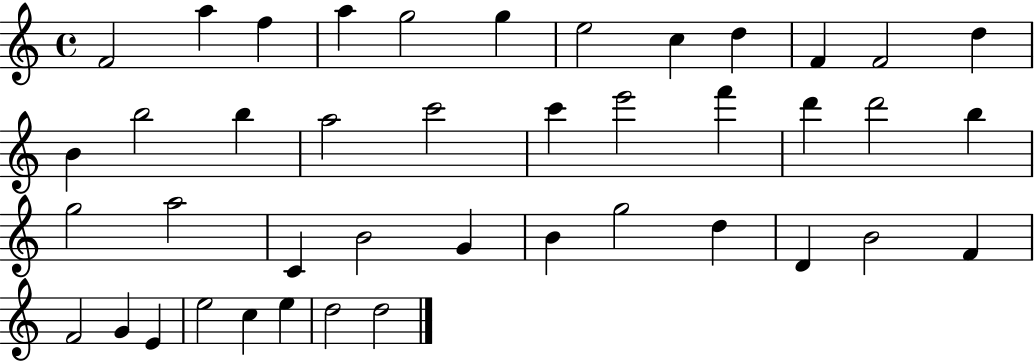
{
  \clef treble
  \time 4/4
  \defaultTimeSignature
  \key c \major
  f'2 a''4 f''4 | a''4 g''2 g''4 | e''2 c''4 d''4 | f'4 f'2 d''4 | \break b'4 b''2 b''4 | a''2 c'''2 | c'''4 e'''2 f'''4 | d'''4 d'''2 b''4 | \break g''2 a''2 | c'4 b'2 g'4 | b'4 g''2 d''4 | d'4 b'2 f'4 | \break f'2 g'4 e'4 | e''2 c''4 e''4 | d''2 d''2 | \bar "|."
}